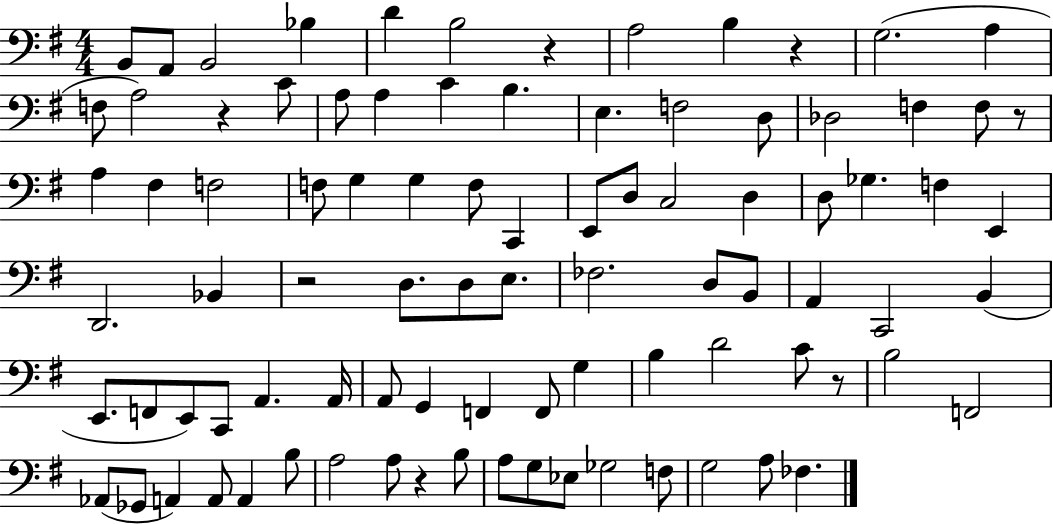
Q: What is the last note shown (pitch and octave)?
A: Fb3